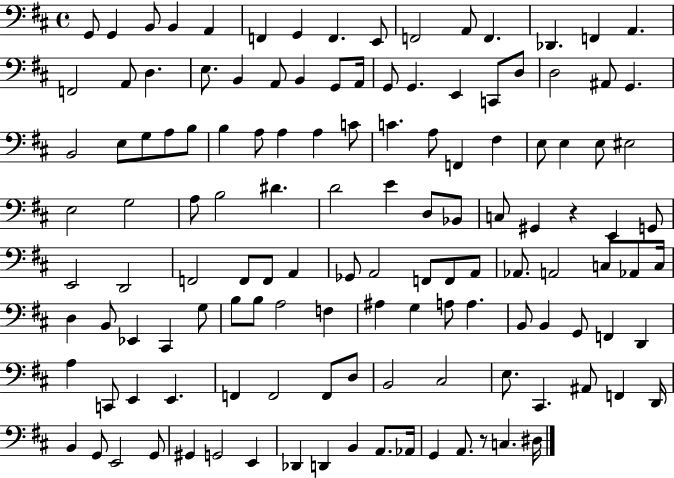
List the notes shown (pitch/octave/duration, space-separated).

G2/e G2/q B2/e B2/q A2/q F2/q G2/q F2/q. E2/e F2/h A2/e F2/q. Db2/q. F2/q A2/q. F2/h A2/e D3/q. E3/e. B2/q A2/e B2/q G2/e A2/s G2/e G2/q. E2/q C2/e D3/e D3/h A#2/e G2/q. B2/h E3/e G3/e A3/e B3/e B3/q A3/e A3/q A3/q C4/e C4/q. A3/e F2/q F#3/q E3/e E3/q E3/e E#3/h E3/h G3/h A3/e B3/h D#4/q. D4/h E4/q D3/e Bb2/e C3/e G#2/q R/q E2/q G2/e E2/h D2/h F2/h F2/e F2/e A2/q Gb2/e A2/h F2/e F2/e A2/e Ab2/e. A2/h C3/e Ab2/e C3/s D3/q B2/e Eb2/q C#2/q G3/e B3/e B3/e A3/h F3/q A#3/q G3/q A3/e A3/q. B2/e B2/q G2/e F2/q D2/q A3/q C2/e E2/q E2/q. F2/q F2/h F2/e D3/e B2/h C#3/h E3/e. C#2/q. A#2/e F2/q D2/s B2/q G2/e E2/h G2/e G#2/q G2/h E2/q Db2/q D2/q B2/q A2/e. Ab2/s G2/q A2/e. R/e C3/q. D#3/s